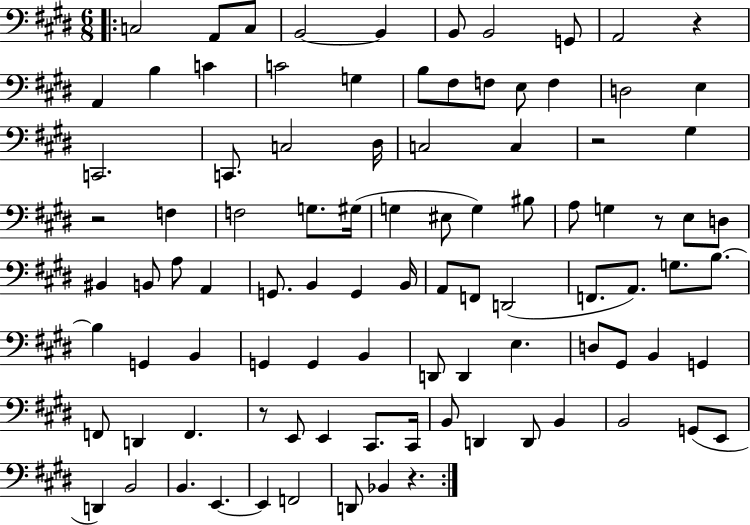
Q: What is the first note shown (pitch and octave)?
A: C3